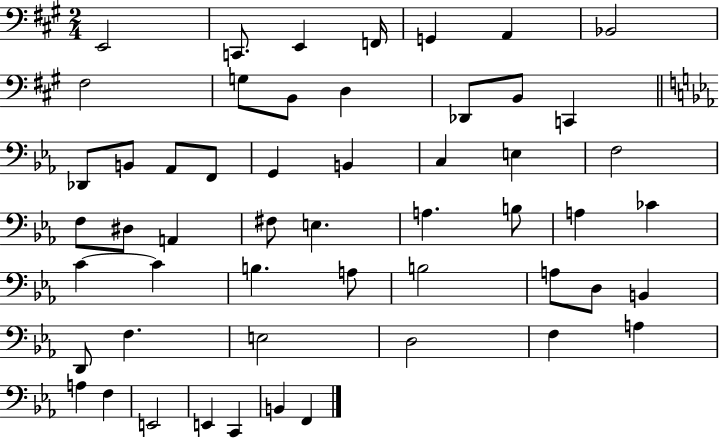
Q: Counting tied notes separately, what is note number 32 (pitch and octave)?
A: Cb4